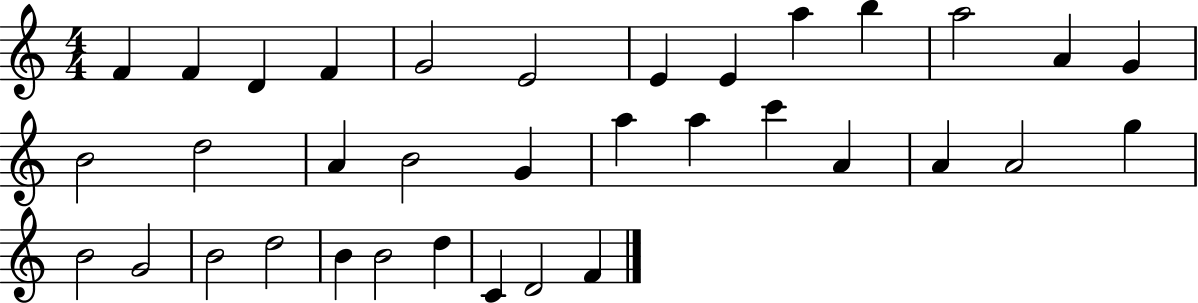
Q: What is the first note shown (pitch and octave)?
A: F4